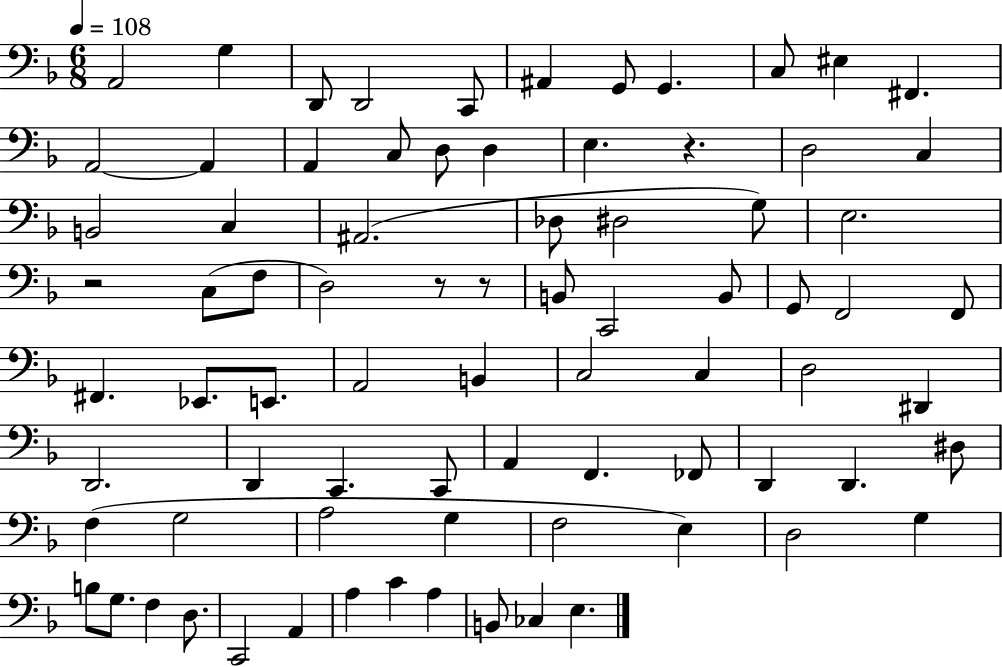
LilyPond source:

{
  \clef bass
  \numericTimeSignature
  \time 6/8
  \key f \major
  \tempo 4 = 108
  a,2 g4 | d,8 d,2 c,8 | ais,4 g,8 g,4. | c8 eis4 fis,4. | \break a,2~ a,4 | a,4 c8 d8 d4 | e4. r4. | d2 c4 | \break b,2 c4 | ais,2.( | des8 dis2 g8) | e2. | \break r2 c8( f8 | d2) r8 r8 | b,8 c,2 b,8 | g,8 f,2 f,8 | \break fis,4. ees,8. e,8. | a,2 b,4 | c2 c4 | d2 dis,4 | \break d,2. | d,4 c,4. c,8 | a,4 f,4. fes,8 | d,4 d,4. dis8 | \break f4( g2 | a2 g4 | f2 e4) | d2 g4 | \break b8 g8. f4 d8. | c,2 a,4 | a4 c'4 a4 | b,8 ces4 e4. | \break \bar "|."
}